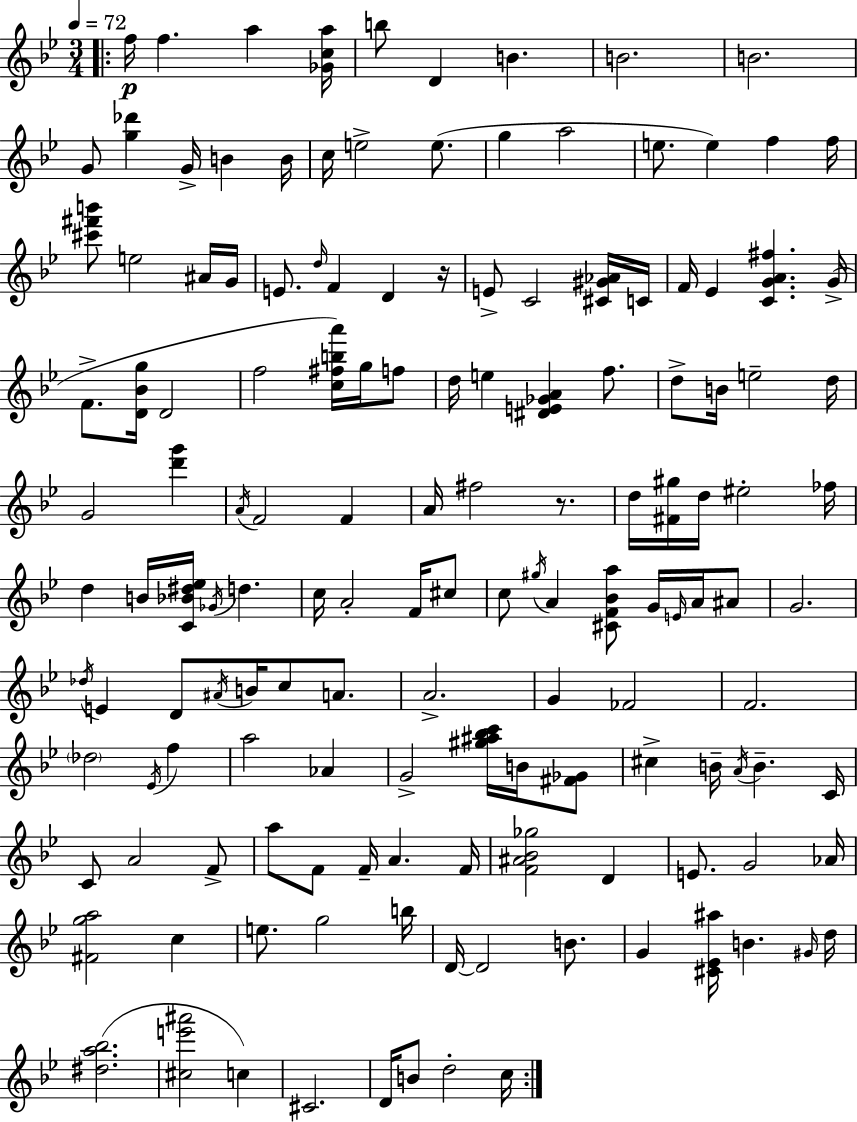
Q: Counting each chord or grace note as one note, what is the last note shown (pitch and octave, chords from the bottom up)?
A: C5